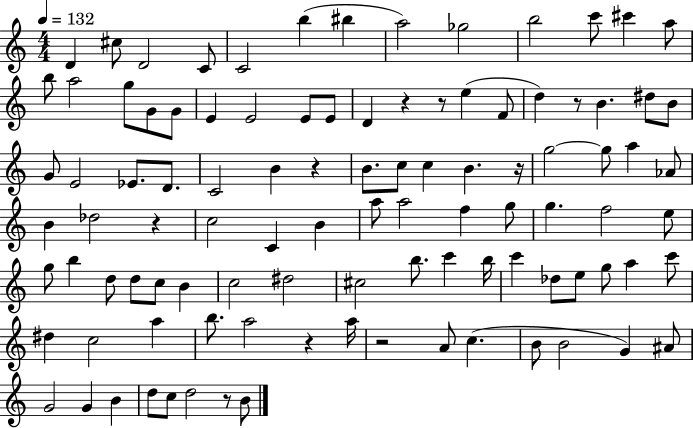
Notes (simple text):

D4/q C#5/e D4/h C4/e C4/h B5/q B#5/q A5/h Gb5/h B5/h C6/e C#6/q A5/e B5/e A5/h G5/e G4/e G4/e E4/q E4/h E4/e E4/e D4/q R/q R/e E5/q F4/e D5/q R/e B4/q. D#5/e B4/e G4/e E4/h Eb4/e. D4/e. C4/h B4/q R/q B4/e. C5/e C5/q B4/q. R/s G5/h G5/e A5/q Ab4/e B4/q Db5/h R/q C5/h C4/q B4/q A5/e A5/h F5/q G5/e G5/q. F5/h E5/e G5/e B5/q D5/e D5/e C5/e B4/q C5/h D#5/h C#5/h B5/e. C6/q B5/s C6/q Db5/e E5/e G5/e A5/q C6/e D#5/q C5/h A5/q B5/e. A5/h R/q A5/s R/h A4/e C5/q. B4/e B4/h G4/q A#4/e G4/h G4/q B4/q D5/e C5/e D5/h R/e B4/e